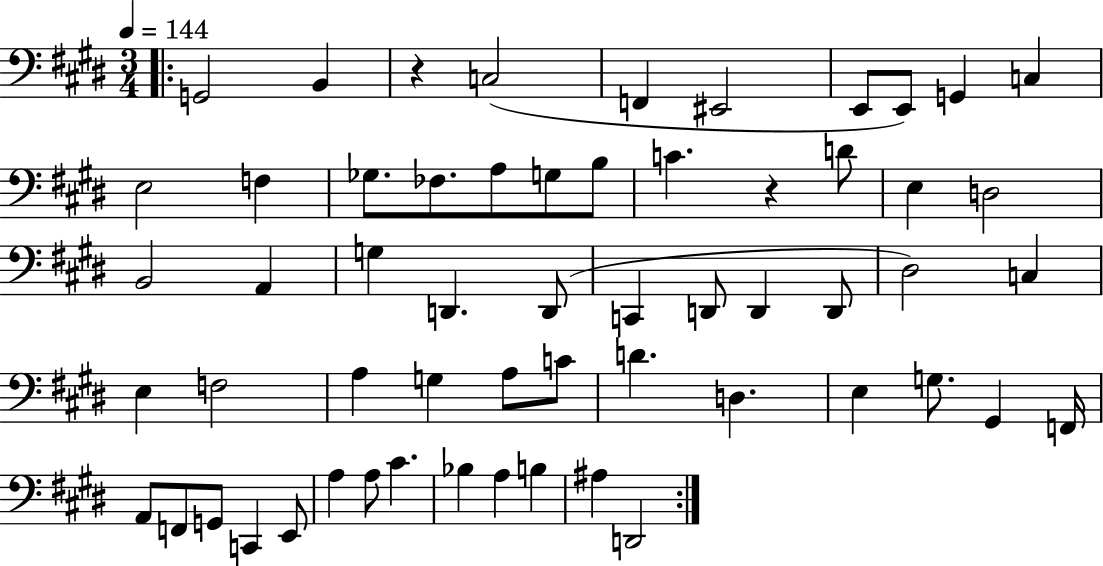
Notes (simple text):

G2/h B2/q R/q C3/h F2/q E#2/h E2/e E2/e G2/q C3/q E3/h F3/q Gb3/e. Fb3/e. A3/e G3/e B3/e C4/q. R/q D4/e E3/q D3/h B2/h A2/q G3/q D2/q. D2/e C2/q D2/e D2/q D2/e D#3/h C3/q E3/q F3/h A3/q G3/q A3/e C4/e D4/q. D3/q. E3/q G3/e. G#2/q F2/s A2/e F2/e G2/e C2/q E2/e A3/q A3/e C#4/q. Bb3/q A3/q B3/q A#3/q D2/h